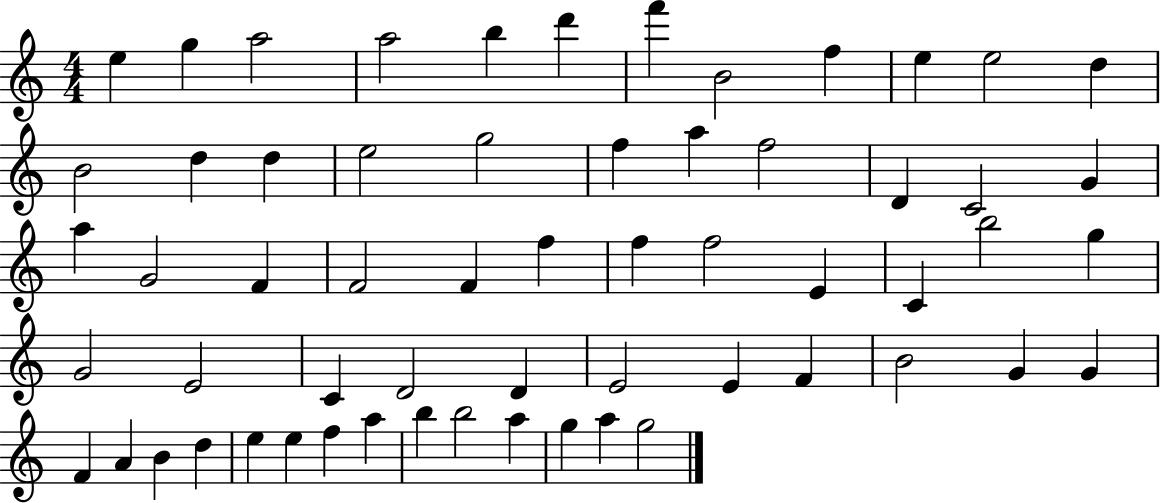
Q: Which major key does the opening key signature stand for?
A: C major